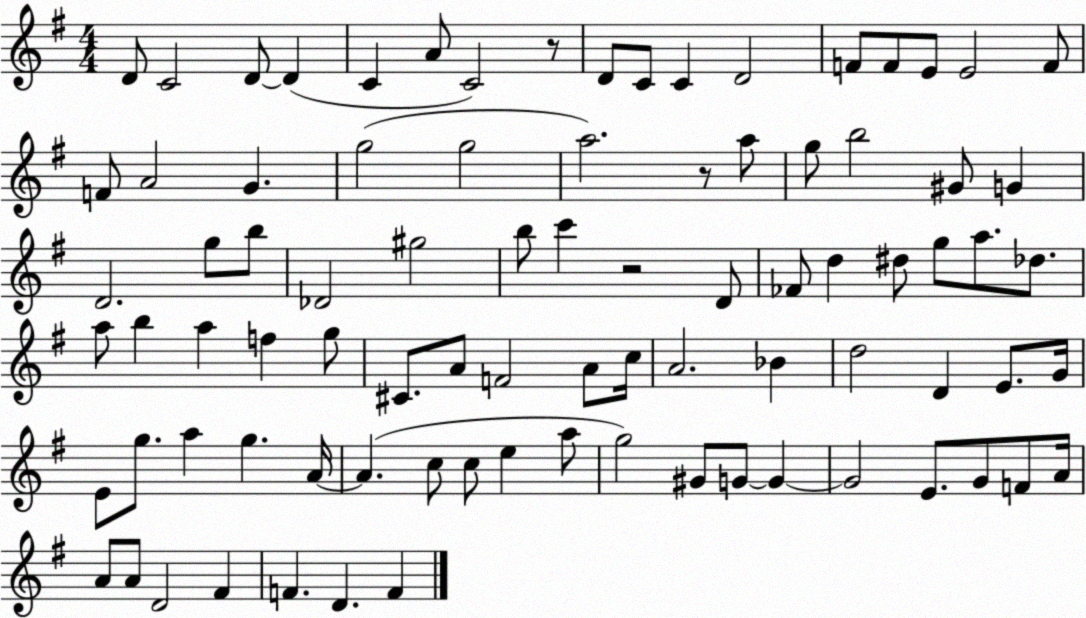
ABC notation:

X:1
T:
M:4/4
L:1/8
K:G
D C4 D- (D2 | C2 A C4) z | D C C2 D4 | =F =F E E4 =F |
=F A4 G3 | (g4 g4 | a6) z a | g b4 ^G =G2 |
D6 g b | _D4 ^g4 | b c'2 z4 D | _F d2 ^d g a3/2 _d3/2 |
a b2 a2 =f2 g | ^C3/2 A =F4 A =c/2 | A6 _B2 | d4 D2 E3/2 G/2 |
E g3/2 a2 g3 A/2- | (A3 c c e2 a | g4) ^G =G- =G2- | G4 E3/2 G =F A/2 |
A A D4 F2 | =F3 D3 =F2 |]